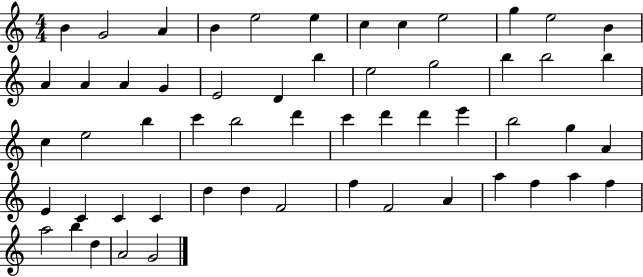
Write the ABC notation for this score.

X:1
T:
M:4/4
L:1/8
K:C
B2 G4 A2 | B2 e4 e2 | c2 c2 e4 | g2 e4 B2 |
A2 A2 A2 G2 | E4 D2 b2 | e4 g4 | b2 b4 b2 |
c2 e4 b2 | c'2 b4 d'2 | c'2 d'2 d'2 e'2 | b4 g2 A2 |
E2 C2 C2 C2 | d2 d2 F4 | f2 F4 A2 | a2 f2 a2 f2 |
a4 b2 d2 | A4 G4 |]